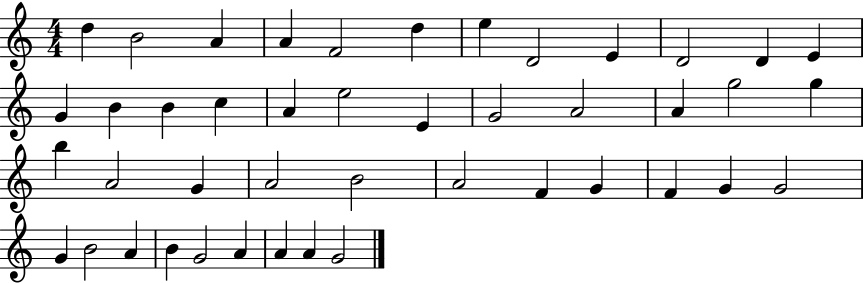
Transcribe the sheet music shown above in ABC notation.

X:1
T:
M:4/4
L:1/8
K:C
d2 B4 A2 | A2 F4 d2 | e2 D4 E2 | D4 D2 E2 |
G2 B2 B2 c2 | A2 e4 E2 | G4 A4 | A2 g4 g2 |
b2 A4 G2 | A4 B4 | A4 F2 G2 | F2 G2 G4 |
G2 B4 A2 | B2 G4 A2 | A2 A2 G4 |]